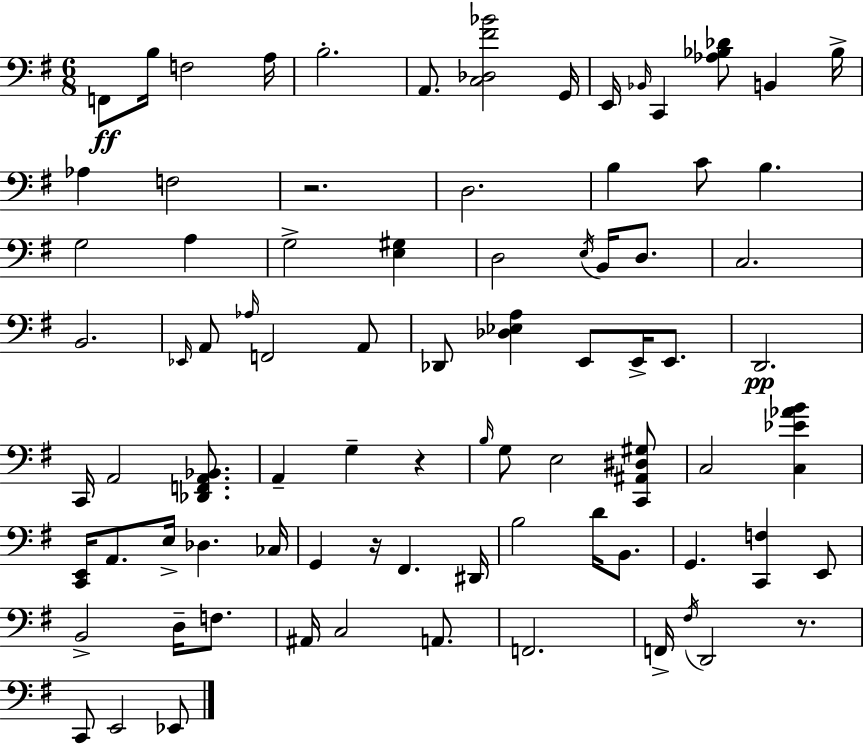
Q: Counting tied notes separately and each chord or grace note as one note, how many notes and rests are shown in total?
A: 83